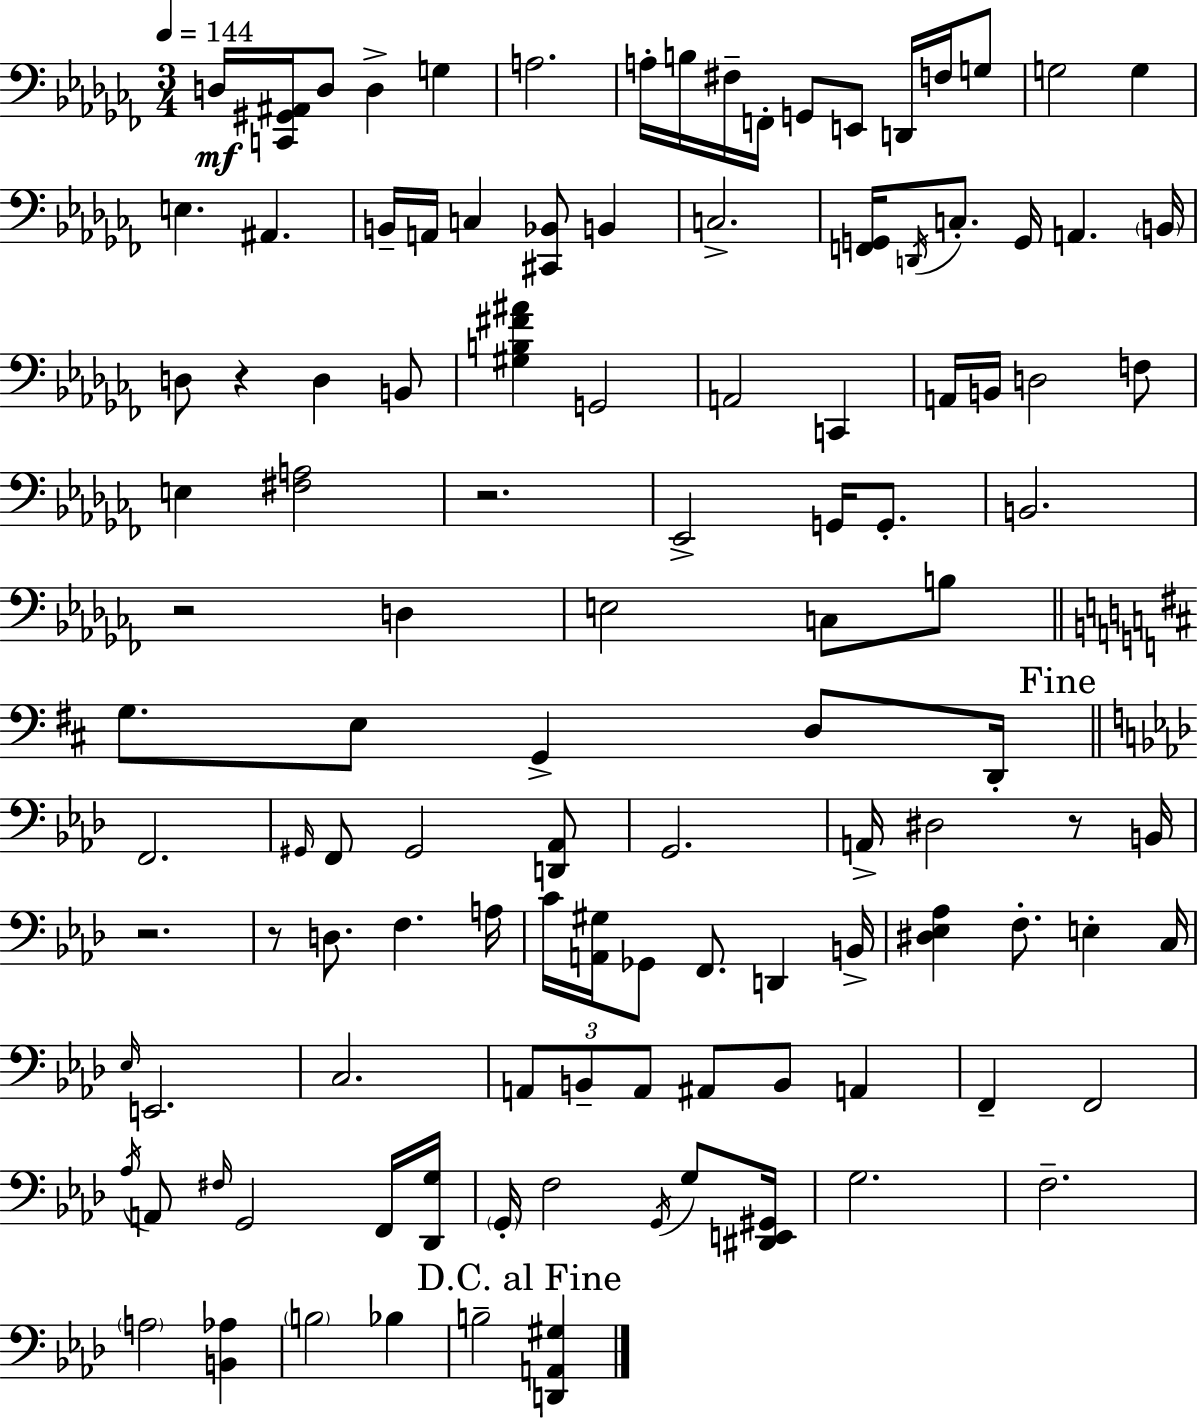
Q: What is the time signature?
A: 3/4